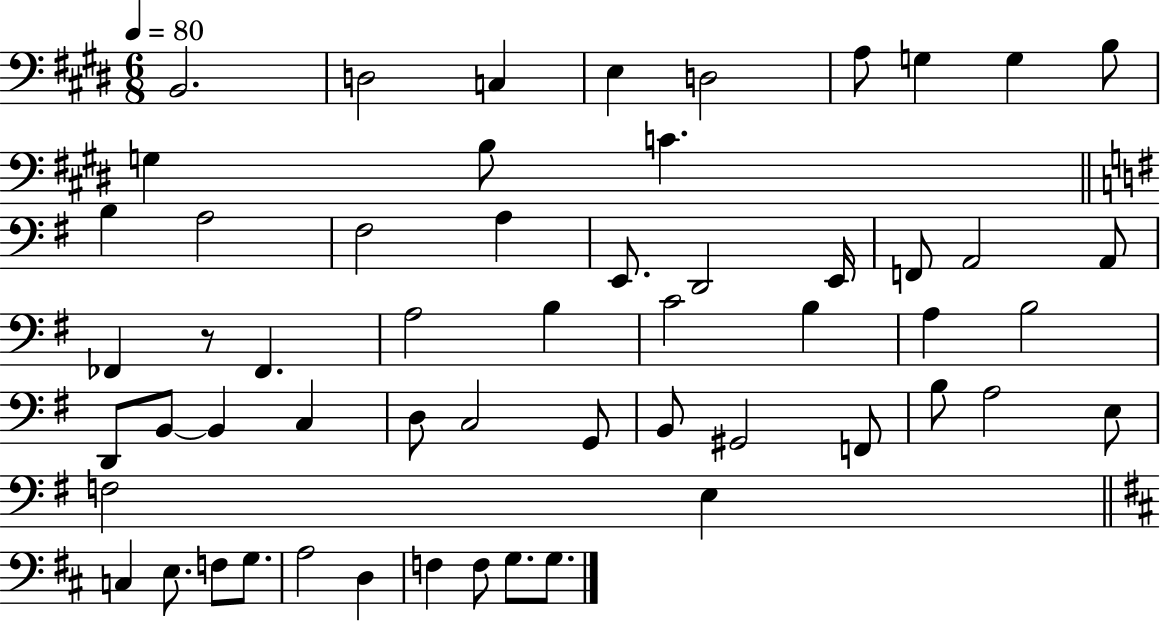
X:1
T:
M:6/8
L:1/8
Q:1/4=80
K:E clef=bass
B,,6 | =D,4 =C,2 | E,2 =D,4 | A, =G,2 =G,2 B, |
=G,2 B, =C3 ||
K:G clef=bass
B,2 A,4 | F,4 A,2 | E,,3/2 D,,4 E,,/2 | =F,, A,,4 A,, |
_F,,2 z _F,,3 | A,4 B,2 | C4 B,2 | A,2 B,4 |
D,, B,,- B,,2 C,2 | D, C,4 G,, | B,, ^G,,4 =F,, | B, A,4 E, |
=F,4 E,2 ||
K:D clef=bass
=C,2 E,3/2 =F, G,3/2 | A,4 D,2 | =F,2 =F, G,3/2 G,3/2 |]